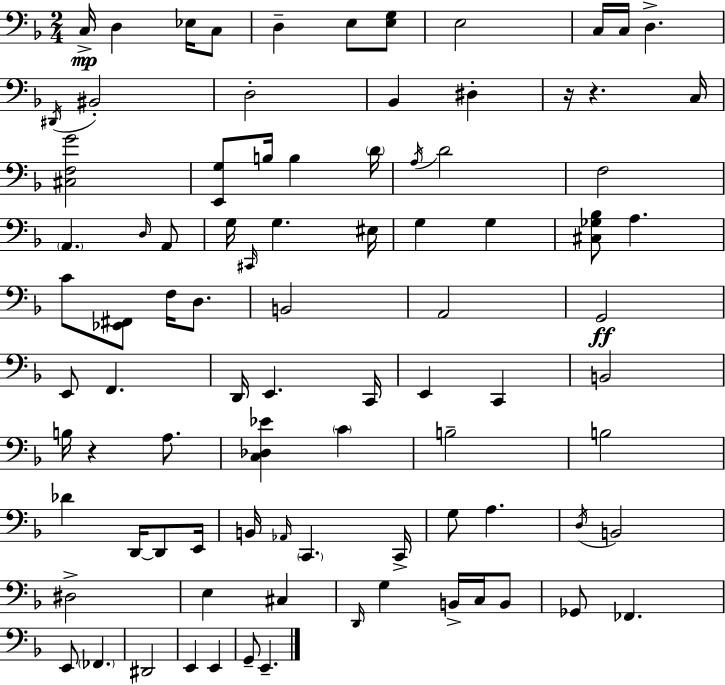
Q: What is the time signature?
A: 2/4